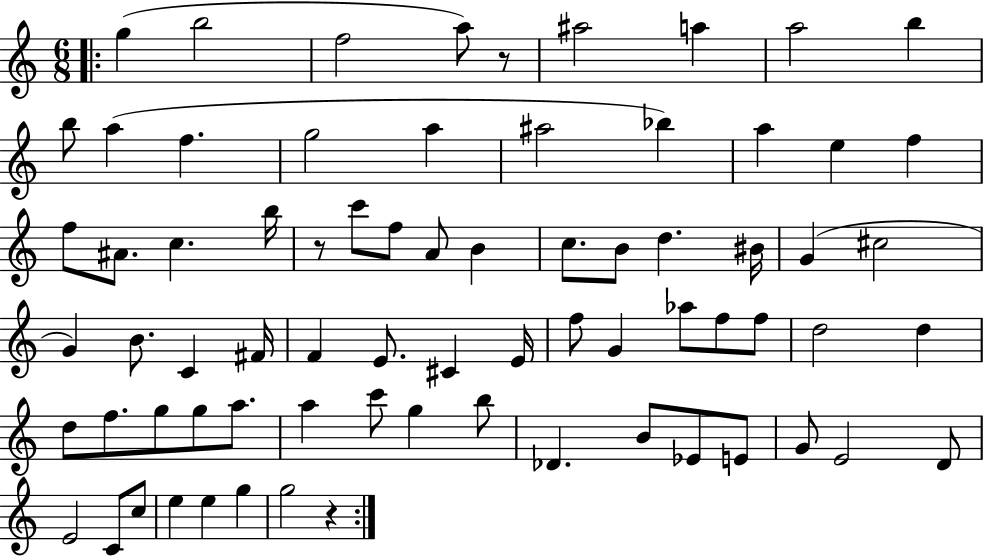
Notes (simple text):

G5/q B5/h F5/h A5/e R/e A#5/h A5/q A5/h B5/q B5/e A5/q F5/q. G5/h A5/q A#5/h Bb5/q A5/q E5/q F5/q F5/e A#4/e. C5/q. B5/s R/e C6/e F5/e A4/e B4/q C5/e. B4/e D5/q. B#4/s G4/q C#5/h G4/q B4/e. C4/q F#4/s F4/q E4/e. C#4/q E4/s F5/e G4/q Ab5/e F5/e F5/e D5/h D5/q D5/e F5/e. G5/e G5/e A5/e. A5/q C6/e G5/q B5/e Db4/q. B4/e Eb4/e E4/e G4/e E4/h D4/e E4/h C4/e C5/e E5/q E5/q G5/q G5/h R/q